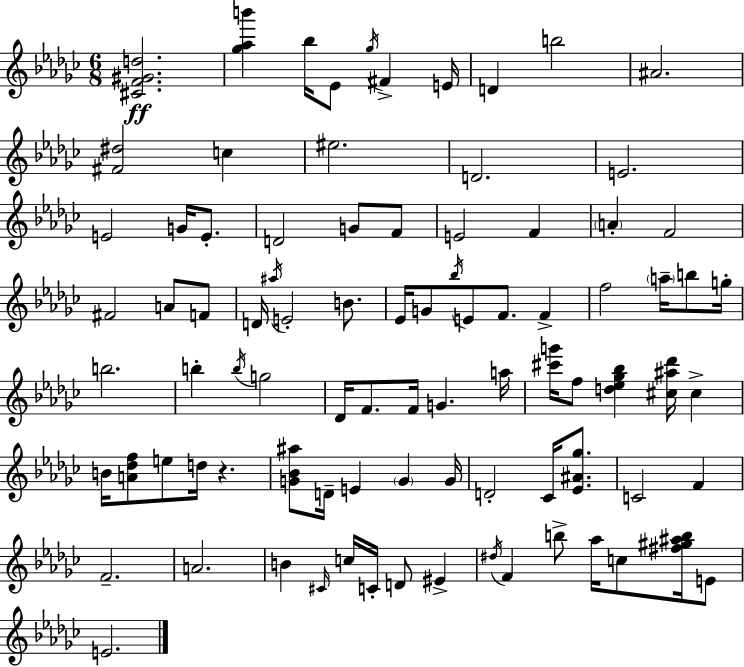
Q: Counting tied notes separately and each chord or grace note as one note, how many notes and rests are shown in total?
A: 87